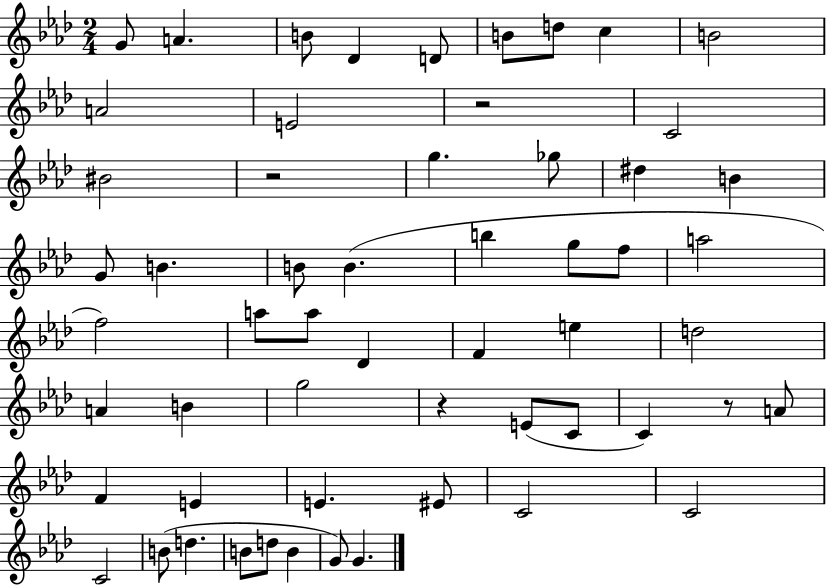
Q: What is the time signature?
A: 2/4